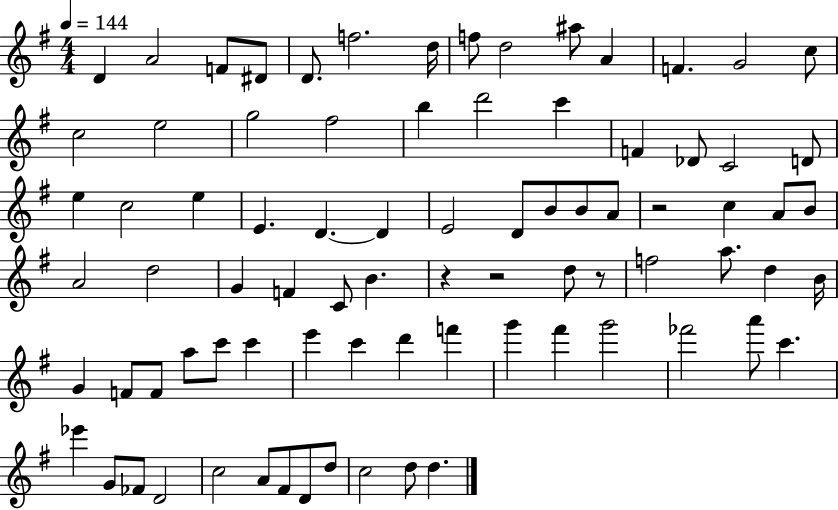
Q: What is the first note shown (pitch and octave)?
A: D4